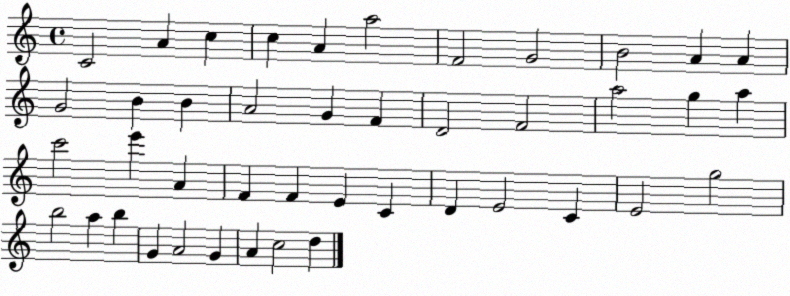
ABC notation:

X:1
T:
M:C
L:1/8
K:C
C4 A2 c2 | c2 A2 a4 | F4 G4 | B4 A2 A2 |
G4 B2 B2 | A4 G2 F2 | D4 F4 | a4 g2 a2 |
c'4 e'2 A2 | F2 F2 E2 C2 | D2 E4 C2 | E4 g4 |
b4 a2 b2 | G2 A4 G2 | A2 c4 d2 |]